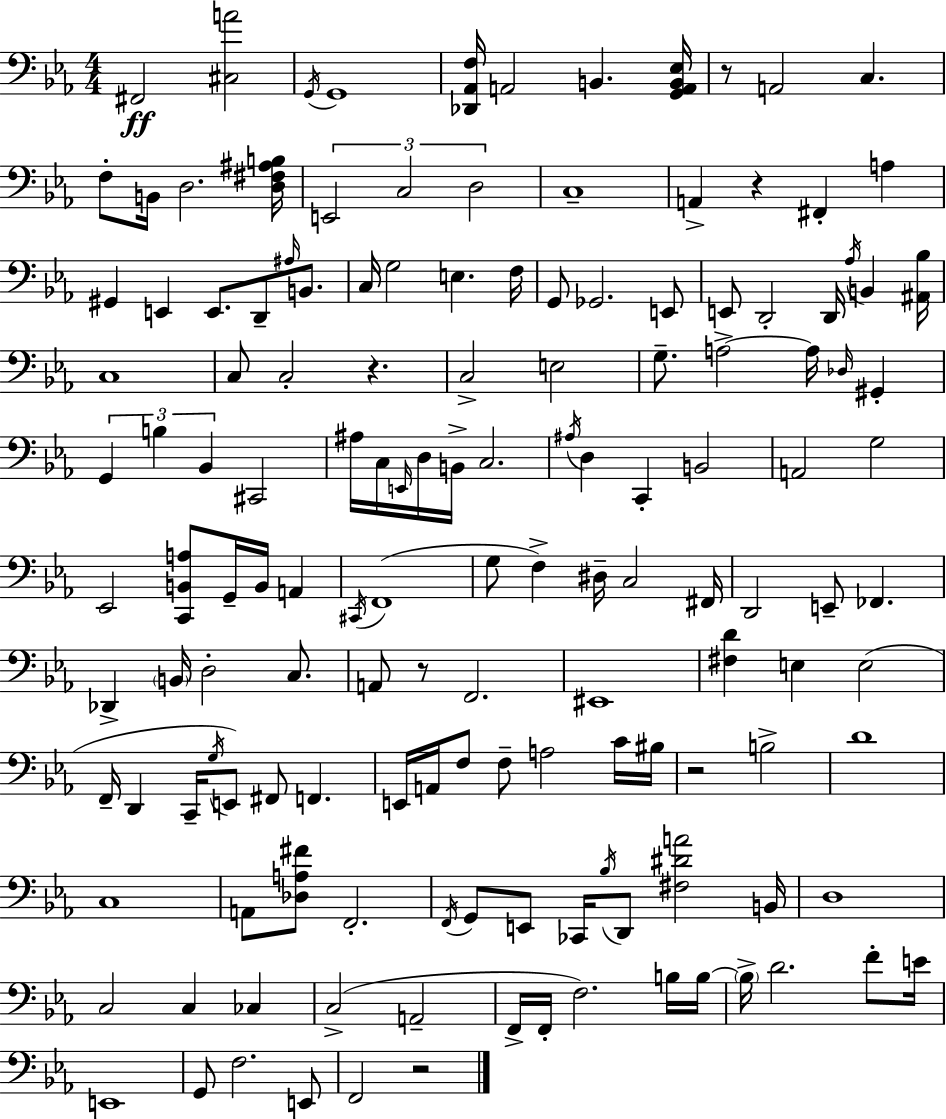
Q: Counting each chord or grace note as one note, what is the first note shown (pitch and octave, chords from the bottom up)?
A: F#2